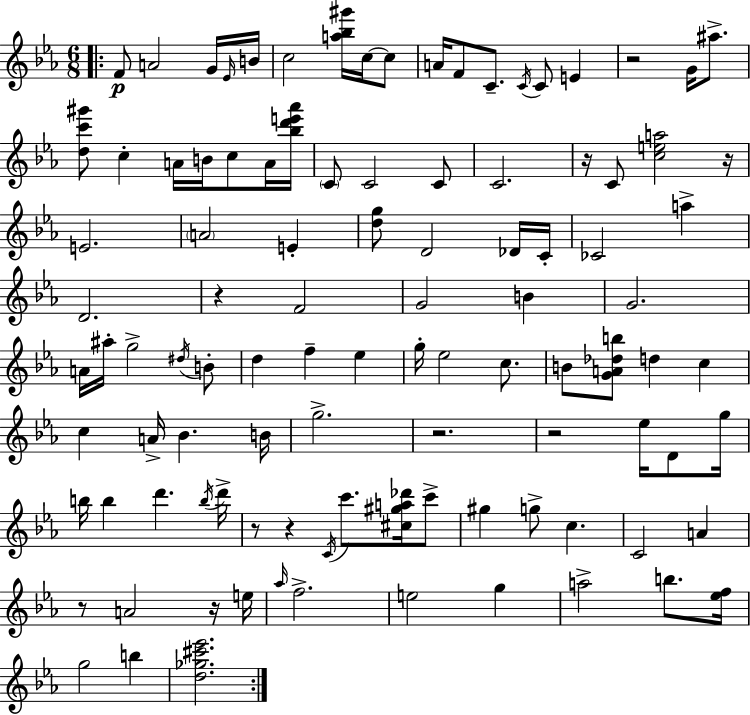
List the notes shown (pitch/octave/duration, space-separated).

F4/e A4/h G4/s {Eb4/s} B4/s C5/h [A5,Bb5,G#6]/s C5/s C5/e A4/s F4/e C4/e. {C4/s} C4/e E4/q R/h G4/s A#5/e. [D5,C6,G#6]/e C5/q A4/s B4/s C5/e A4/s [Bb5,D6,E6,Ab6]/s C4/e C4/h C4/e C4/h. R/s C4/e [C5,E5,A5]/h R/s E4/h. A4/h E4/q [D5,G5]/e D4/h Db4/s C4/s Cb4/h A5/q D4/h. R/q F4/h G4/h B4/q G4/h. A4/s A#5/s G5/h {D#5/s} B4/e D5/q F5/q Eb5/q G5/s Eb5/h C5/e. B4/e [G4,A4,Db5,B5]/e D5/q C5/q C5/q A4/s Bb4/q. B4/s G5/h. R/h. R/h Eb5/s D4/e G5/s B5/s B5/q D6/q. {B5/s} D6/s R/e R/q {C4/s} C6/e. [C#5,G#5,A5,Db6]/s C6/e G#5/q G5/e C5/q. C4/h A4/q R/e A4/h R/s E5/s {Ab5/s} F5/h. E5/h G5/q A5/h B5/e. [Eb5,F5]/s G5/h B5/q [D5,Gb5,C#6,Eb6]/h.